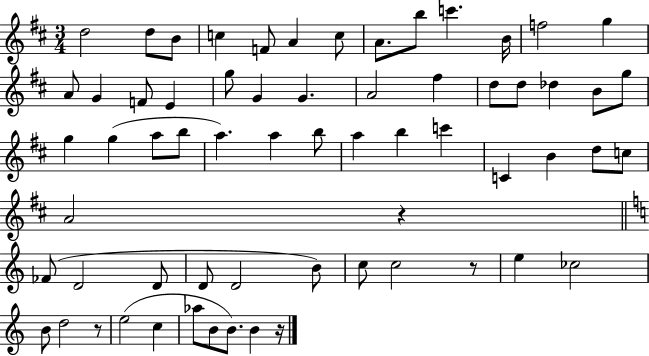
D5/h D5/e B4/e C5/q F4/e A4/q C5/e A4/e. B5/e C6/q. B4/s F5/h G5/q A4/e G4/q F4/e E4/q G5/e G4/q G4/q. A4/h F#5/q D5/e D5/e Db5/q B4/e G5/e G5/q G5/q A5/e B5/e A5/q. A5/q B5/e A5/q B5/q C6/q C4/q B4/q D5/e C5/e A4/h R/q Fb4/e D4/h D4/e D4/e D4/h B4/e C5/e C5/h R/e E5/q Cb5/h B4/e D5/h R/e E5/h C5/q Ab5/e B4/e B4/e. B4/q R/s